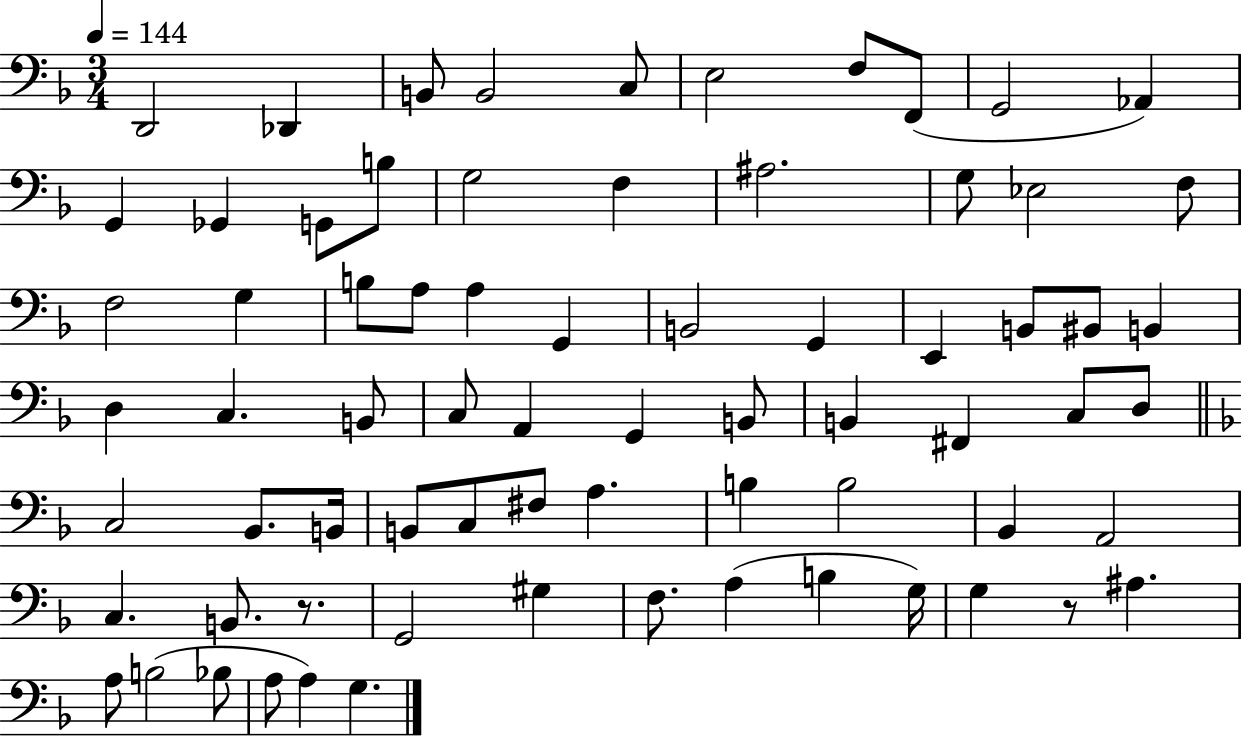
D2/h Db2/q B2/e B2/h C3/e E3/h F3/e F2/e G2/h Ab2/q G2/q Gb2/q G2/e B3/e G3/h F3/q A#3/h. G3/e Eb3/h F3/e F3/h G3/q B3/e A3/e A3/q G2/q B2/h G2/q E2/q B2/e B#2/e B2/q D3/q C3/q. B2/e C3/e A2/q G2/q B2/e B2/q F#2/q C3/e D3/e C3/h Bb2/e. B2/s B2/e C3/e F#3/e A3/q. B3/q B3/h Bb2/q A2/h C3/q. B2/e. R/e. G2/h G#3/q F3/e. A3/q B3/q G3/s G3/q R/e A#3/q. A3/e B3/h Bb3/e A3/e A3/q G3/q.